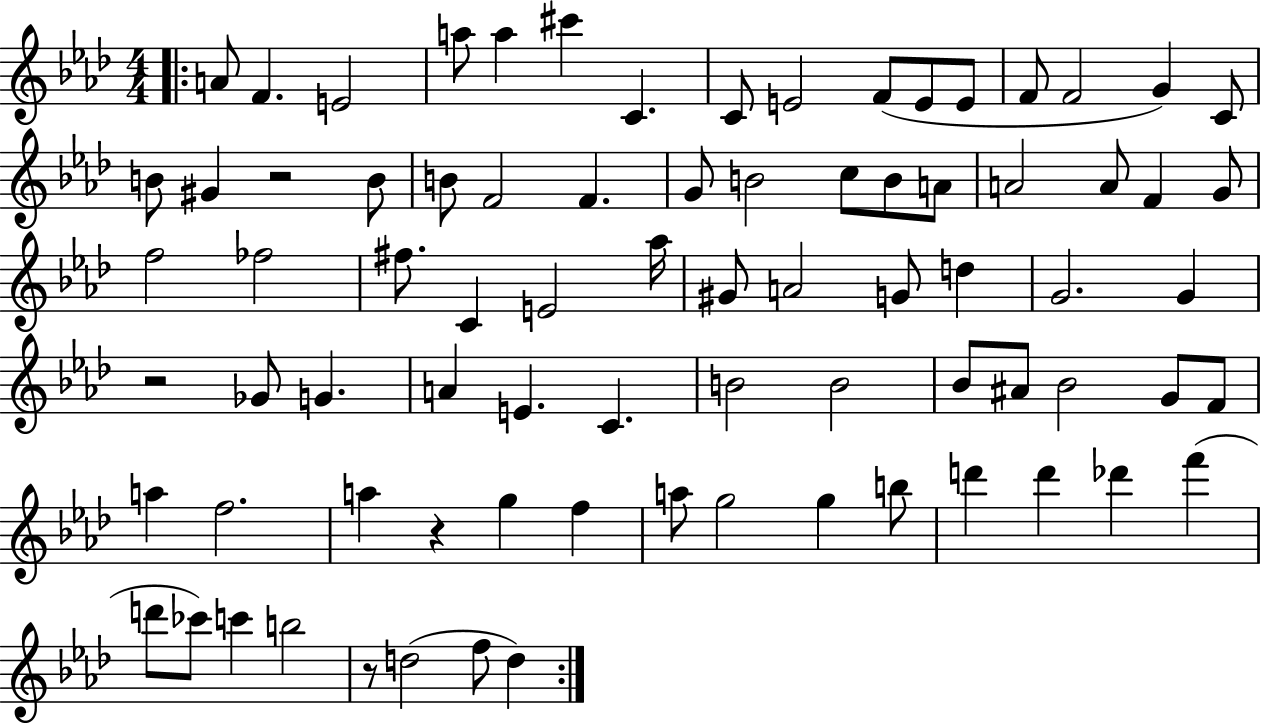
{
  \clef treble
  \numericTimeSignature
  \time 4/4
  \key aes \major
  \repeat volta 2 { \bar ".|:" a'8 f'4. e'2 | a''8 a''4 cis'''4 c'4. | c'8 e'2 f'8( e'8 e'8 | f'8 f'2 g'4) c'8 | \break b'8 gis'4 r2 b'8 | b'8 f'2 f'4. | g'8 b'2 c''8 b'8 a'8 | a'2 a'8 f'4 g'8 | \break f''2 fes''2 | fis''8. c'4 e'2 aes''16 | gis'8 a'2 g'8 d''4 | g'2. g'4 | \break r2 ges'8 g'4. | a'4 e'4. c'4. | b'2 b'2 | bes'8 ais'8 bes'2 g'8 f'8 | \break a''4 f''2. | a''4 r4 g''4 f''4 | a''8 g''2 g''4 b''8 | d'''4 d'''4 des'''4 f'''4( | \break d'''8 ces'''8) c'''4 b''2 | r8 d''2( f''8 d''4) | }
}